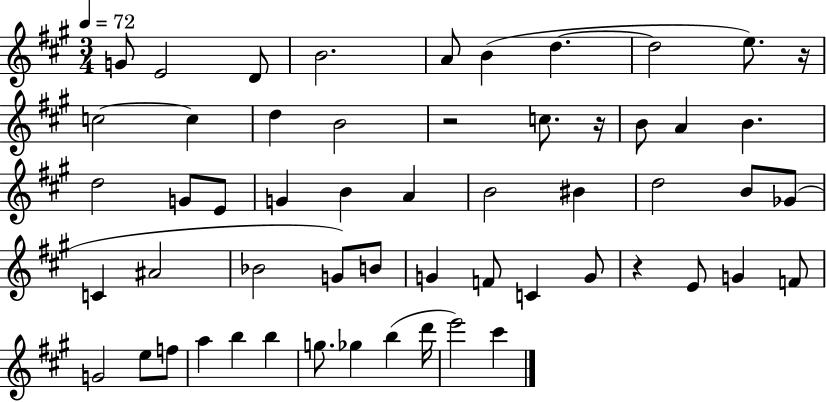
{
  \clef treble
  \numericTimeSignature
  \time 3/4
  \key a \major
  \tempo 4 = 72
  g'8 e'2 d'8 | b'2. | a'8 b'4( d''4.~ | d''2 e''8.) r16 | \break c''2~ c''4 | d''4 b'2 | r2 c''8. r16 | b'8 a'4 b'4. | \break d''2 g'8 e'8 | g'4 b'4 a'4 | b'2 bis'4 | d''2 b'8 ges'8( | \break c'4 ais'2 | bes'2 g'8) b'8 | g'4 f'8 c'4 g'8 | r4 e'8 g'4 f'8 | \break g'2 e''8 f''8 | a''4 b''4 b''4 | g''8. ges''4 b''4( d'''16 | e'''2) cis'''4 | \break \bar "|."
}